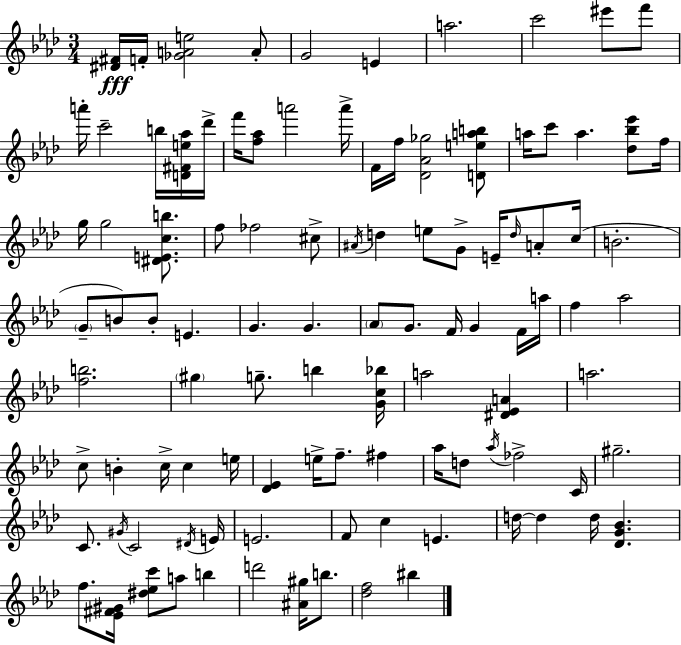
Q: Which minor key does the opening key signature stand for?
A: F minor